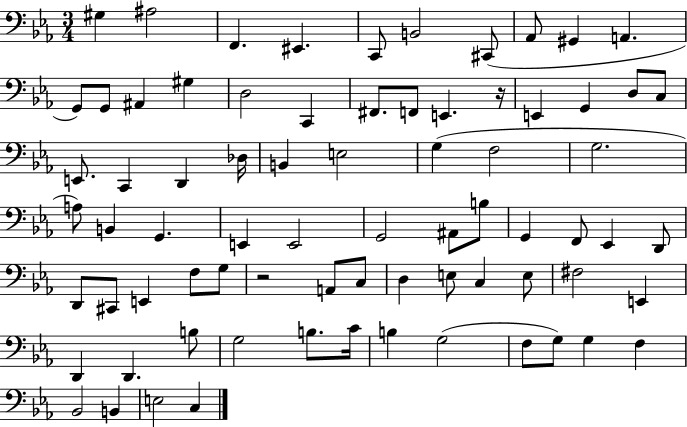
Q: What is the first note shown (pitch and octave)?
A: G#3